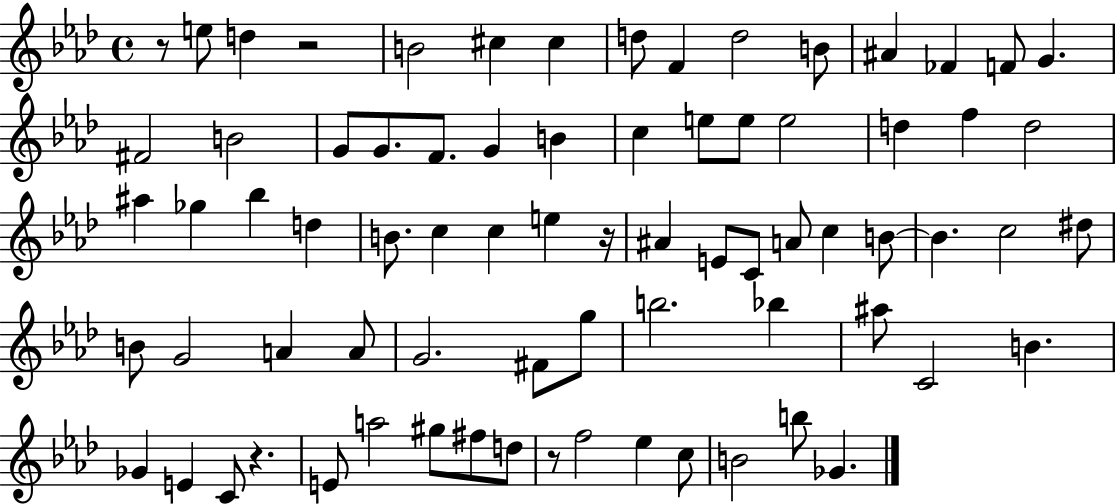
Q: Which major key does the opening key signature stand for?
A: Ab major